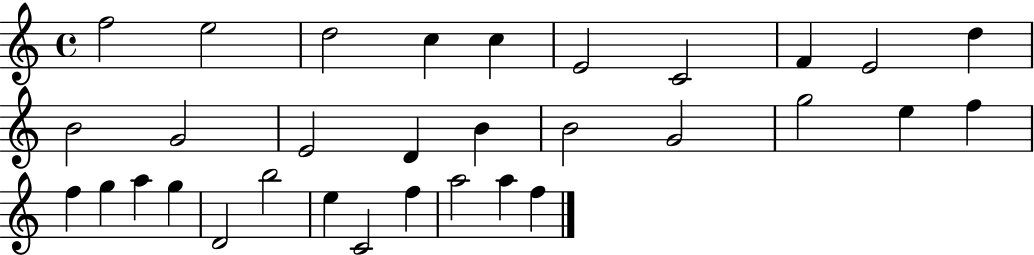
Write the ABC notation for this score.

X:1
T:
M:C
L:1/8
K:C
f4 e4 | d4 c2 c2 | E4 C4 | F2 E4 d2 |
B4 G4 | E4 D2 B2 | B4 G4 | g4 e2 f2 |
f2 g2 a2 g2 | D4 b4 | e2 C4 f2 | a4 a2 f2 |]